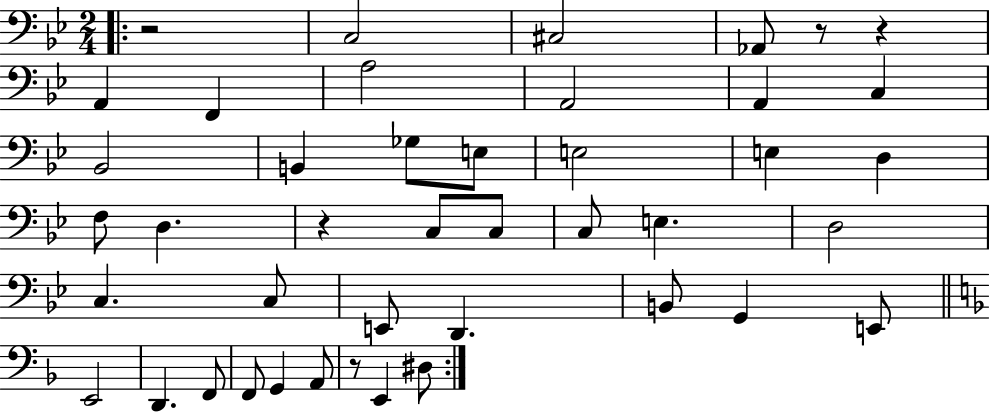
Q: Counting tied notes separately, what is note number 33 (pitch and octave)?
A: F2